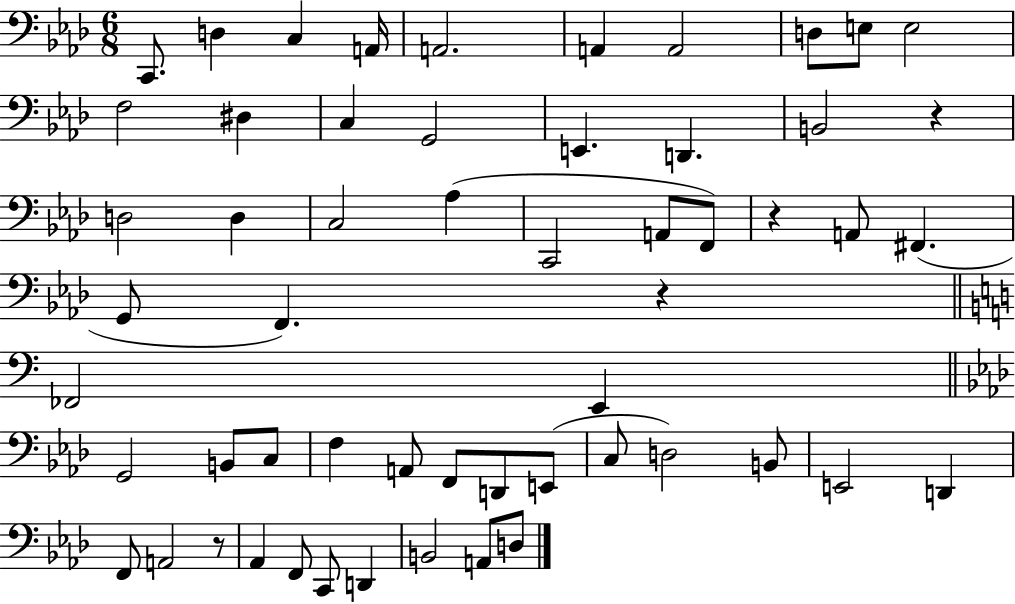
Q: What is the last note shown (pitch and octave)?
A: D3